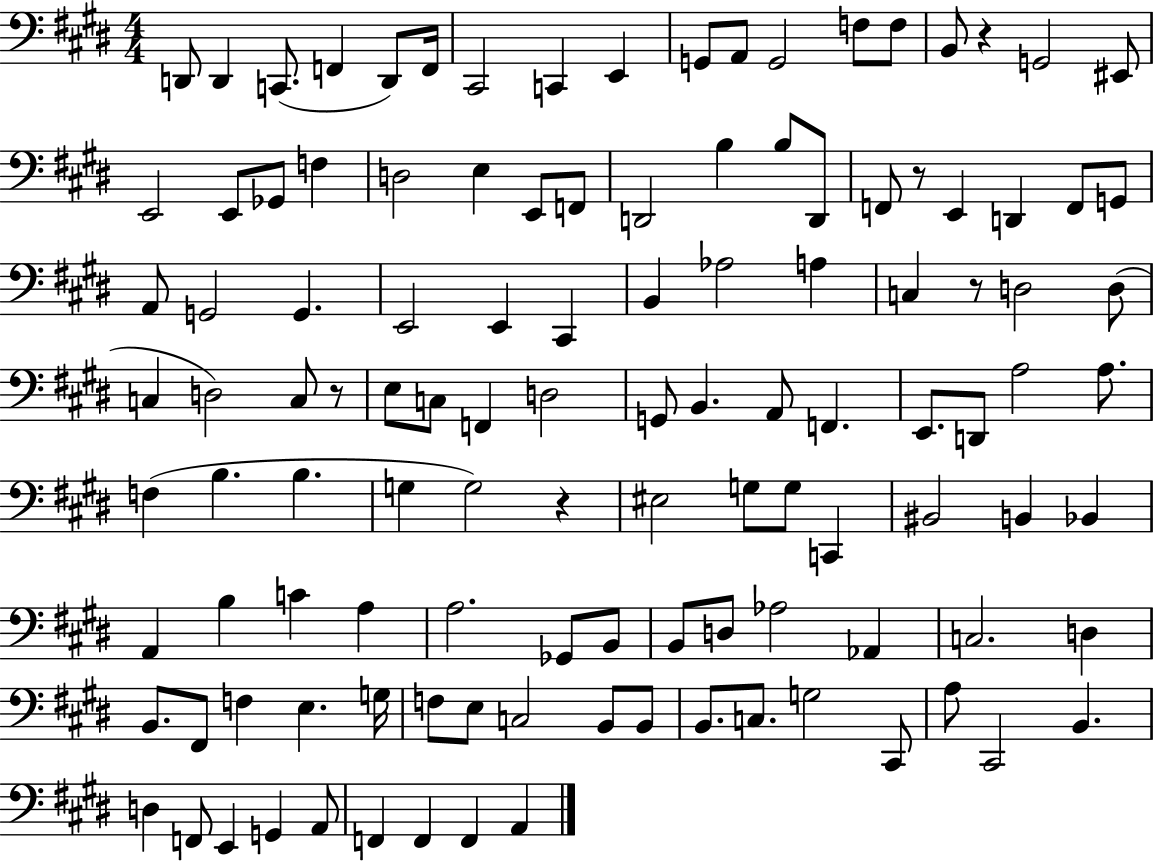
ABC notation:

X:1
T:
M:4/4
L:1/8
K:E clef=bass
=D,, =D,,2 (=C,,3/2 =F,,2 =D,,) =F,,/2 | C,,4 =C,,2 E,,2 | =G,, A,, =G,,4 =F, =F, | B,, z2 =G,,4 ^E,, |
E,,4 E,, _G,, =F,2 | =D,4 E,2 E,, =F,, | =D,,4 B,2 B, =D,, | =F,, z E,,2 =D,,2 =F,, =G,, |
A,, =G,,4 =G,,3 | E,,4 E,,2 C,,2 | B,,2 _A,4 =A,2 | =C,2 z =D,4 (=D, |
=C,2 =D,4) =C, z | E, =C, =F,,2 =D,4 | =G,, B,,3 A,, =F,,3 | E,,3/2 =D,, A,4 A,3/2 |
(=F,2 B,3 B,3 | =G,2 =G,4) z2 | ^E,4 =G, =G, =C,,2 | ^B,,4 =B,,2 _B,,2 |
A,,2 B,2 =C2 A,2 | A,6 _G,, B,, | B,, =D, _A,4 _A,,2 | =C,6 =D,2 |
B,,3/2 F,, =F,2 E,3 =G,/2 | =F, E, =C,4 B,, B,, | B,,3/2 =C,3/2 =G,4 ^C,, | A, C,,4 B,,3 |
=D,2 =F,, E,,2 =G,,2 A,, | =F,,2 =F,,2 =F,,2 A,,2 |]